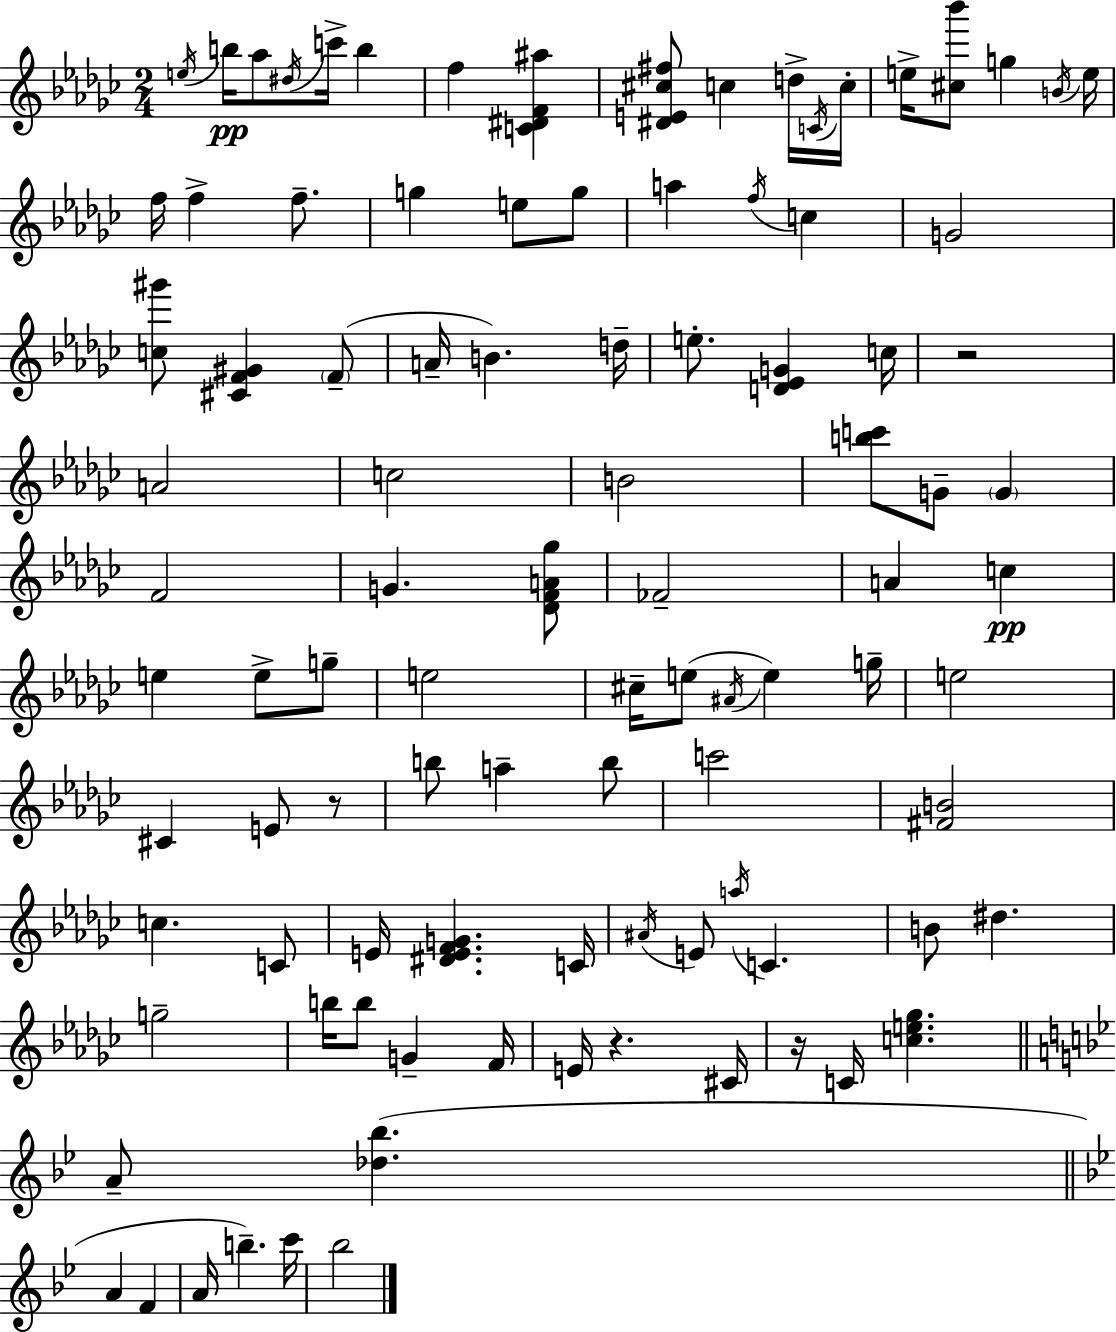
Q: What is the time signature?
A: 2/4